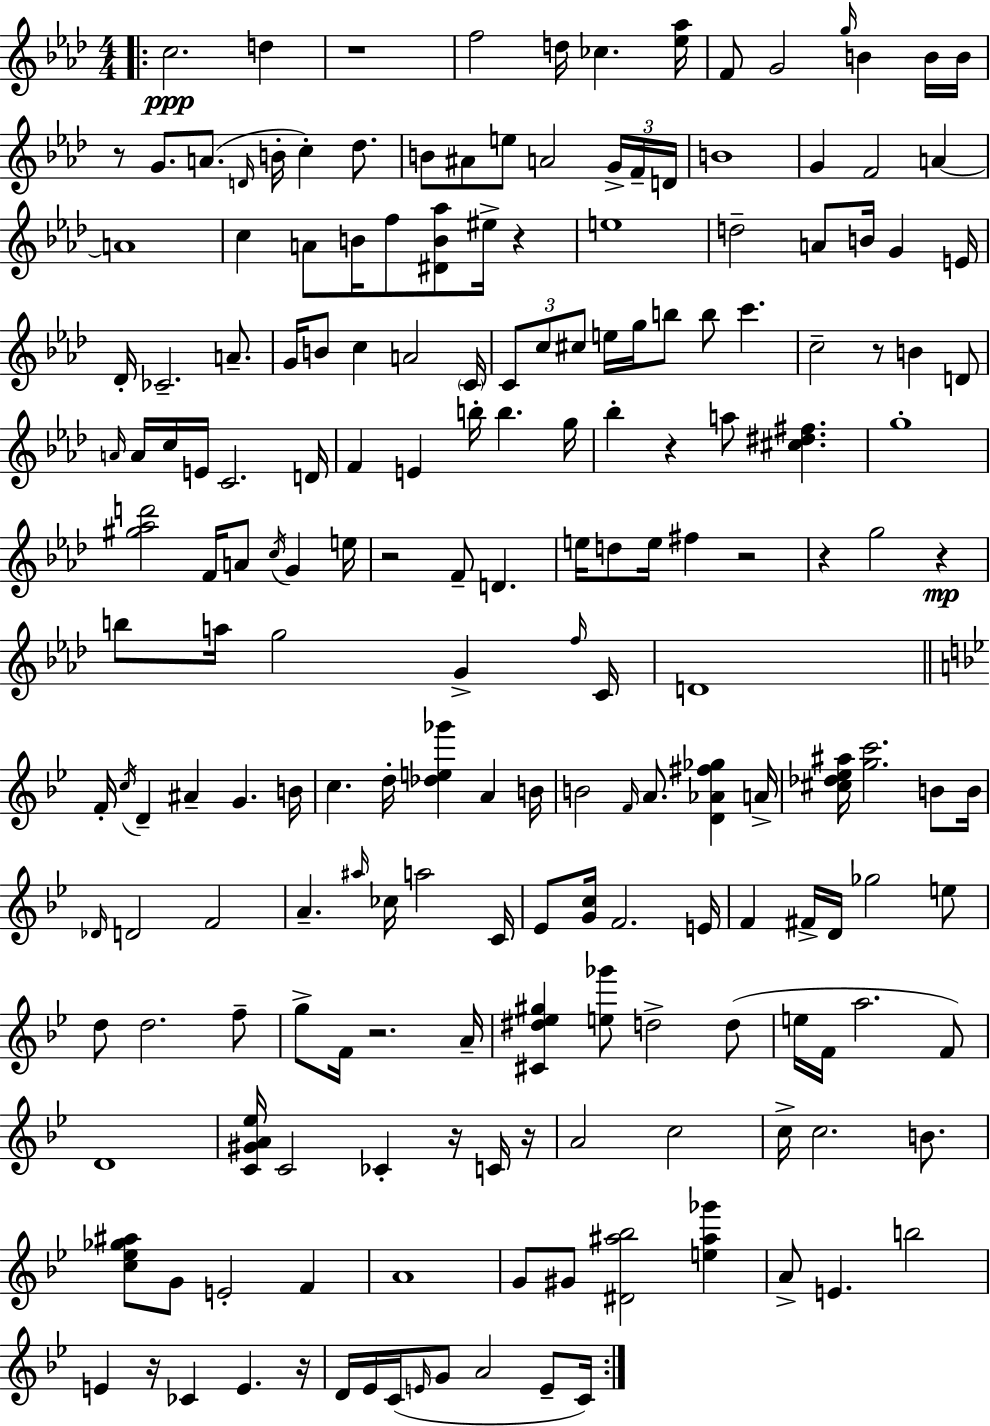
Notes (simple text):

C5/h. D5/q R/w F5/h D5/s Cb5/q. [Eb5,Ab5]/s F4/e G4/h {G5/s} B4/q B4/s B4/s R/e G4/e. A4/e. {D4/s} B4/s C5/q Db5/e. B4/e A#4/e E5/e A4/h 3(G4/s F4/s D4/s) B4/w G4/q F4/h A4/q A4/w C5/q A4/e B4/s F5/e [D#4,B4,Ab5]/e E#5/s R/q E5/w D5/h A4/e B4/s G4/q E4/s Db4/s Cb4/h. A4/e. G4/s B4/e C5/q A4/h C4/s 3(C4/e C5/e C#5/e) E5/s G5/s B5/e B5/e C6/q. C5/h R/e B4/q D4/e {A4/s} A4/s C5/s E4/s C4/h. D4/s F4/q E4/q B5/s B5/q. G5/s Bb5/q R/q A5/e [C#5,D#5,F#5]/q. G5/w [G#5,Ab5,D6]/h F4/s A4/e {C5/s} G4/q E5/s R/h F4/e D4/q. E5/s D5/e E5/s F#5/q R/h R/q G5/h R/q B5/e A5/s G5/h G4/q {F5/s} C4/s D4/w F4/s {C5/s} D4/q A#4/q G4/q. B4/s C5/q. D5/s [Db5,E5,Gb6]/q A4/q B4/s B4/h {F4/s} A4/e. [D4,Ab4,F#5,Gb5]/q A4/s [C#5,Db5,Eb5,A#5]/s [G5,C6]/h. B4/e B4/s {Db4/s} D4/h F4/h A4/q. {A#5/s} Cb5/s A5/h C4/s Eb4/e [G4,C5]/s F4/h. E4/s F4/q F#4/s D4/s Gb5/h E5/e D5/e D5/h. F5/e G5/e F4/s R/h. A4/s [C#4,D#5,Eb5,G#5]/q [E5,Gb6]/e D5/h D5/e E5/s F4/s A5/h. F4/e D4/w [C4,G#4,A4,Eb5]/s C4/h Cb4/q R/s C4/s R/s A4/h C5/h C5/s C5/h. B4/e. [C5,Eb5,Gb5,A#5]/e G4/e E4/h F4/q A4/w G4/e G#4/e [D#4,A#5,Bb5]/h [E5,A#5,Gb6]/q A4/e E4/q. B5/h E4/q R/s Cb4/q E4/q. R/s D4/s Eb4/s C4/s {E4/s} G4/e A4/h E4/e C4/s